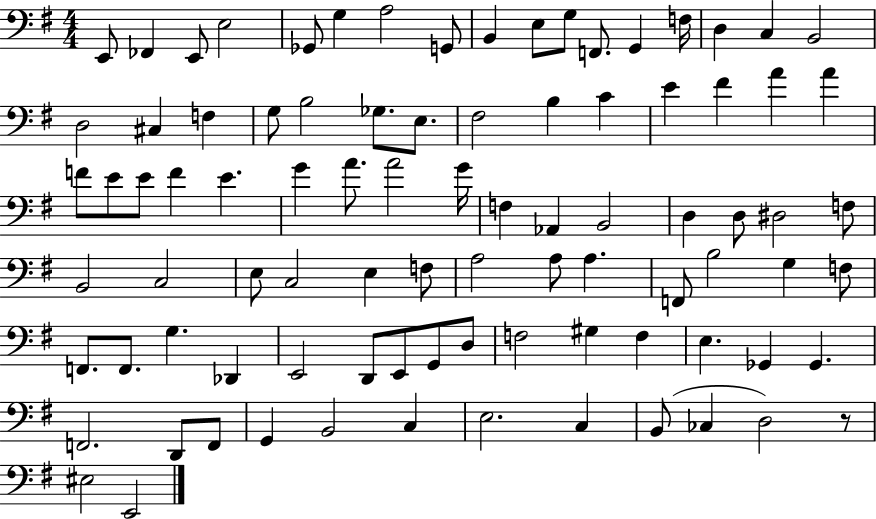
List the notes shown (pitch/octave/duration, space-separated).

E2/e Fb2/q E2/e E3/h Gb2/e G3/q A3/h G2/e B2/q E3/e G3/e F2/e. G2/q F3/s D3/q C3/q B2/h D3/h C#3/q F3/q G3/e B3/h Gb3/e. E3/e. F#3/h B3/q C4/q E4/q F#4/q A4/q A4/q F4/e E4/e E4/e F4/q E4/q. G4/q A4/e. A4/h G4/s F3/q Ab2/q B2/h D3/q D3/e D#3/h F3/e B2/h C3/h E3/e C3/h E3/q F3/e A3/h A3/e A3/q. F2/e B3/h G3/q F3/e F2/e. F2/e. G3/q. Db2/q E2/h D2/e E2/e G2/e D3/e F3/h G#3/q F3/q E3/q. Gb2/q Gb2/q. F2/h. D2/e F2/e G2/q B2/h C3/q E3/h. C3/q B2/e Cb3/q D3/h R/e E#3/h E2/h